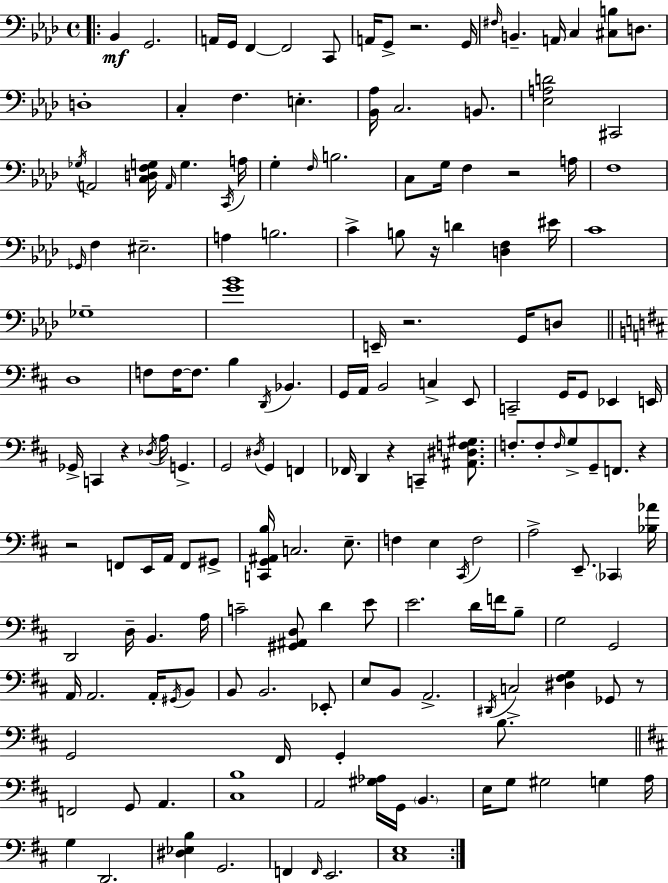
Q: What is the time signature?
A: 4/4